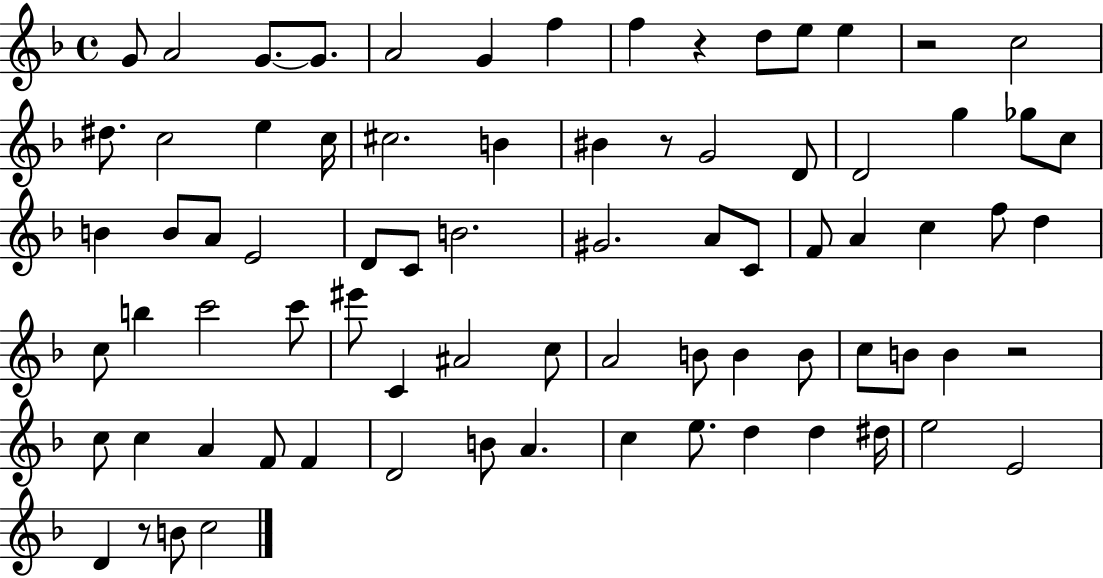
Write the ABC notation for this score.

X:1
T:
M:C
L:1/8
K:F
G A4 G3/2- G3/2 | A4 G2 f2 | f2 z2 d e e2 | z4 c4 |
^d3/2 c4 e2 c/2 | ^c6 =B2 | ^B2 z G4 D | D4 g2 _g c |
=B2 =B A E4 | D C =B6 | ^G6 A C | F A2 c2 f d2 |
c =b2 c'4 c' | ^e' C2 ^A4 c | A4 =B =B2 =B | c =B =B2 z4 |
c c2 A2 F F2 | D4 =B A3 | c2 e3/2 d2 d2 ^d/2 | e4 E4 |
D2 z =B c4 |]